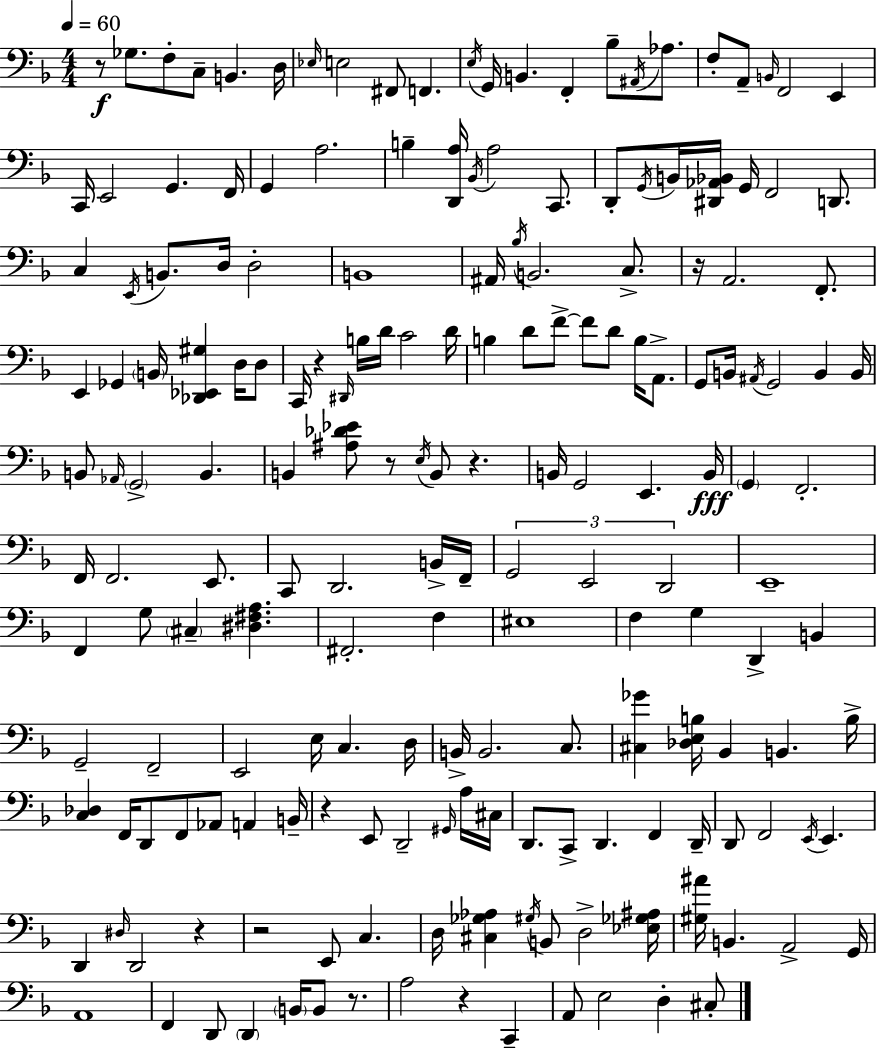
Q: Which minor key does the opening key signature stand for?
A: D minor